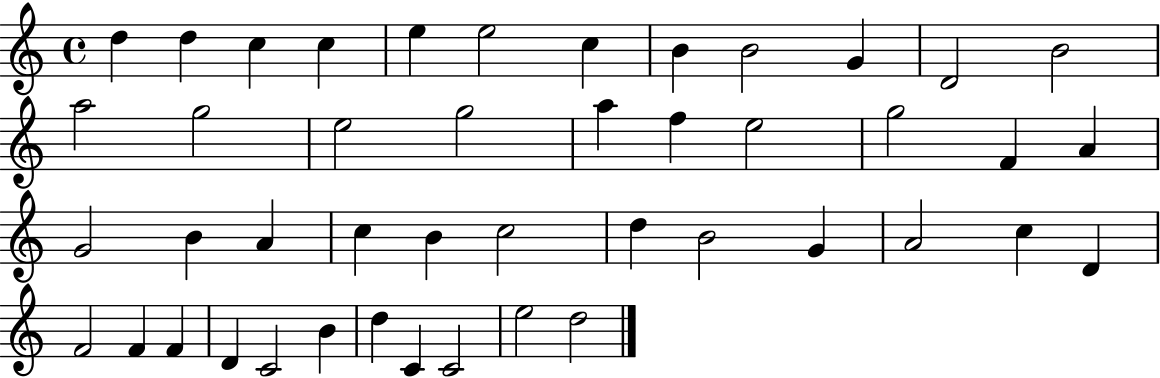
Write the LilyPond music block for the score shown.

{
  \clef treble
  \time 4/4
  \defaultTimeSignature
  \key c \major
  d''4 d''4 c''4 c''4 | e''4 e''2 c''4 | b'4 b'2 g'4 | d'2 b'2 | \break a''2 g''2 | e''2 g''2 | a''4 f''4 e''2 | g''2 f'4 a'4 | \break g'2 b'4 a'4 | c''4 b'4 c''2 | d''4 b'2 g'4 | a'2 c''4 d'4 | \break f'2 f'4 f'4 | d'4 c'2 b'4 | d''4 c'4 c'2 | e''2 d''2 | \break \bar "|."
}